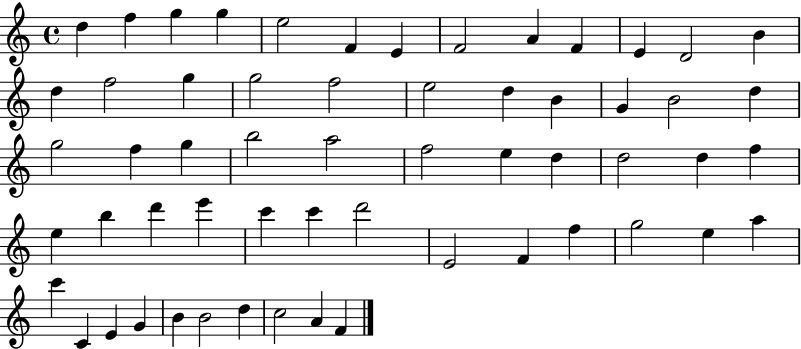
{
  \clef treble
  \time 4/4
  \defaultTimeSignature
  \key c \major
  d''4 f''4 g''4 g''4 | e''2 f'4 e'4 | f'2 a'4 f'4 | e'4 d'2 b'4 | \break d''4 f''2 g''4 | g''2 f''2 | e''2 d''4 b'4 | g'4 b'2 d''4 | \break g''2 f''4 g''4 | b''2 a''2 | f''2 e''4 d''4 | d''2 d''4 f''4 | \break e''4 b''4 d'''4 e'''4 | c'''4 c'''4 d'''2 | e'2 f'4 f''4 | g''2 e''4 a''4 | \break c'''4 c'4 e'4 g'4 | b'4 b'2 d''4 | c''2 a'4 f'4 | \bar "|."
}